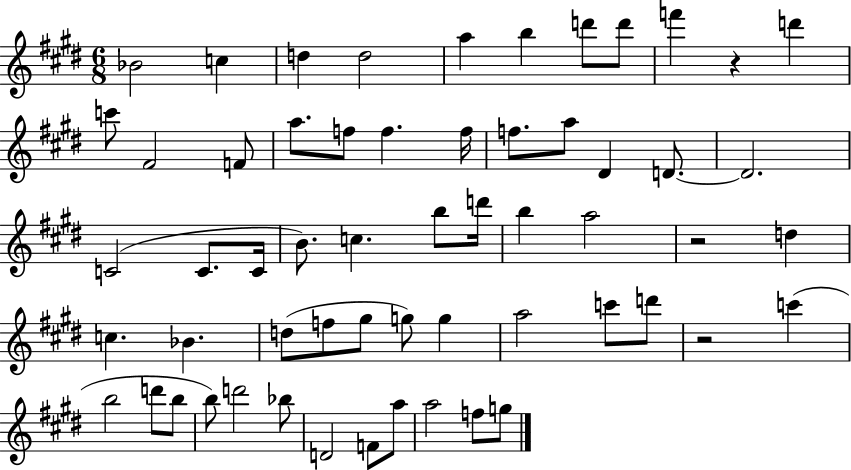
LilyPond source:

{
  \clef treble
  \numericTimeSignature
  \time 6/8
  \key e \major
  bes'2 c''4 | d''4 d''2 | a''4 b''4 d'''8 d'''8 | f'''4 r4 d'''4 | \break c'''8 fis'2 f'8 | a''8. f''8 f''4. f''16 | f''8. a''8 dis'4 d'8.~ | d'2. | \break c'2( c'8. c'16 | b'8.) c''4. b''8 d'''16 | b''4 a''2 | r2 d''4 | \break c''4. bes'4. | d''8( f''8 gis''8 g''8) g''4 | a''2 c'''8 d'''8 | r2 c'''4( | \break b''2 d'''8 b''8 | b''8) d'''2 bes''8 | d'2 f'8 a''8 | a''2 f''8 g''8 | \break \bar "|."
}